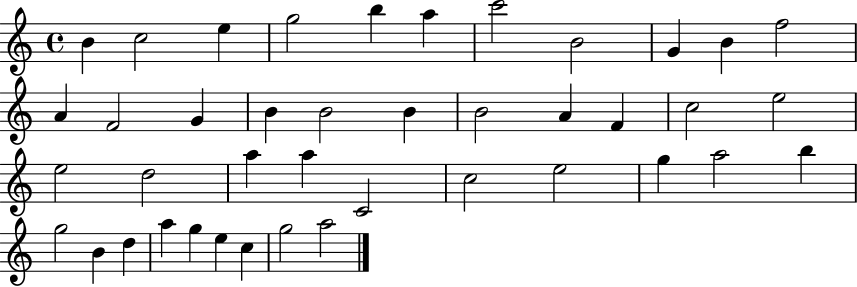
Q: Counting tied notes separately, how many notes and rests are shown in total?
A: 41